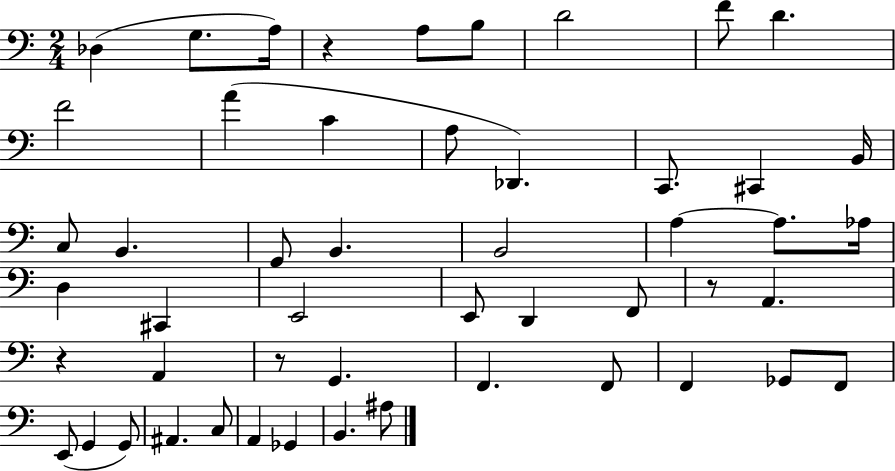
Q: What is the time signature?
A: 2/4